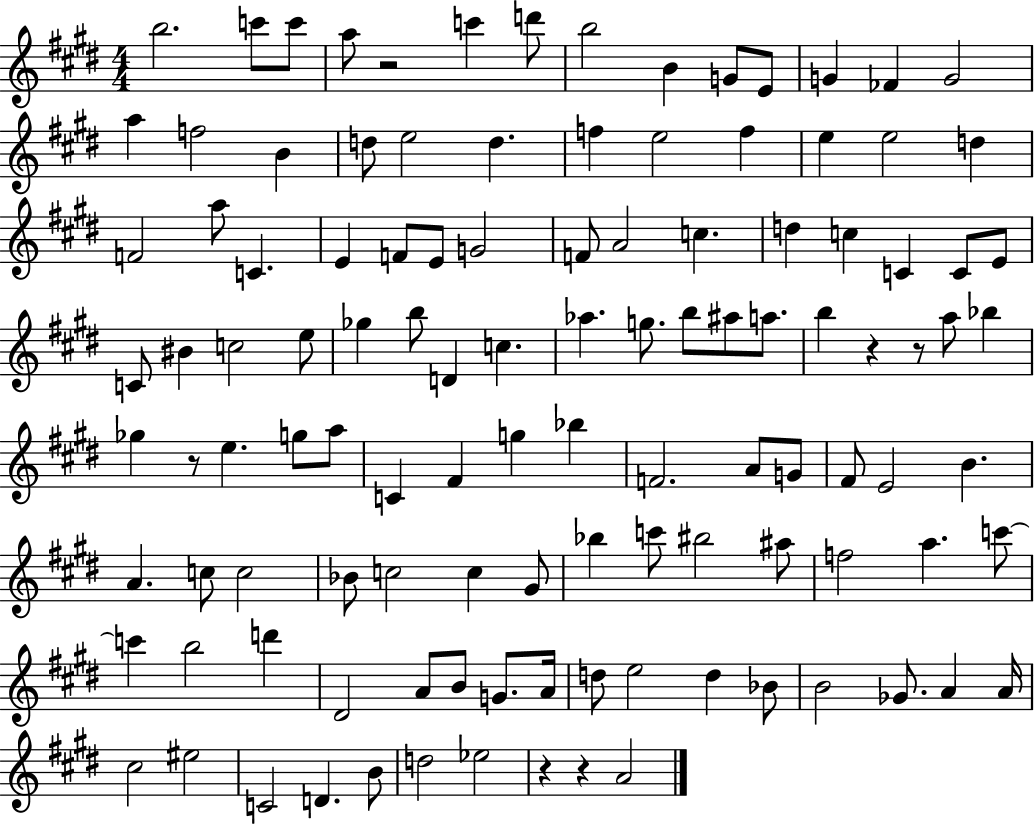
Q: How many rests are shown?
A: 6